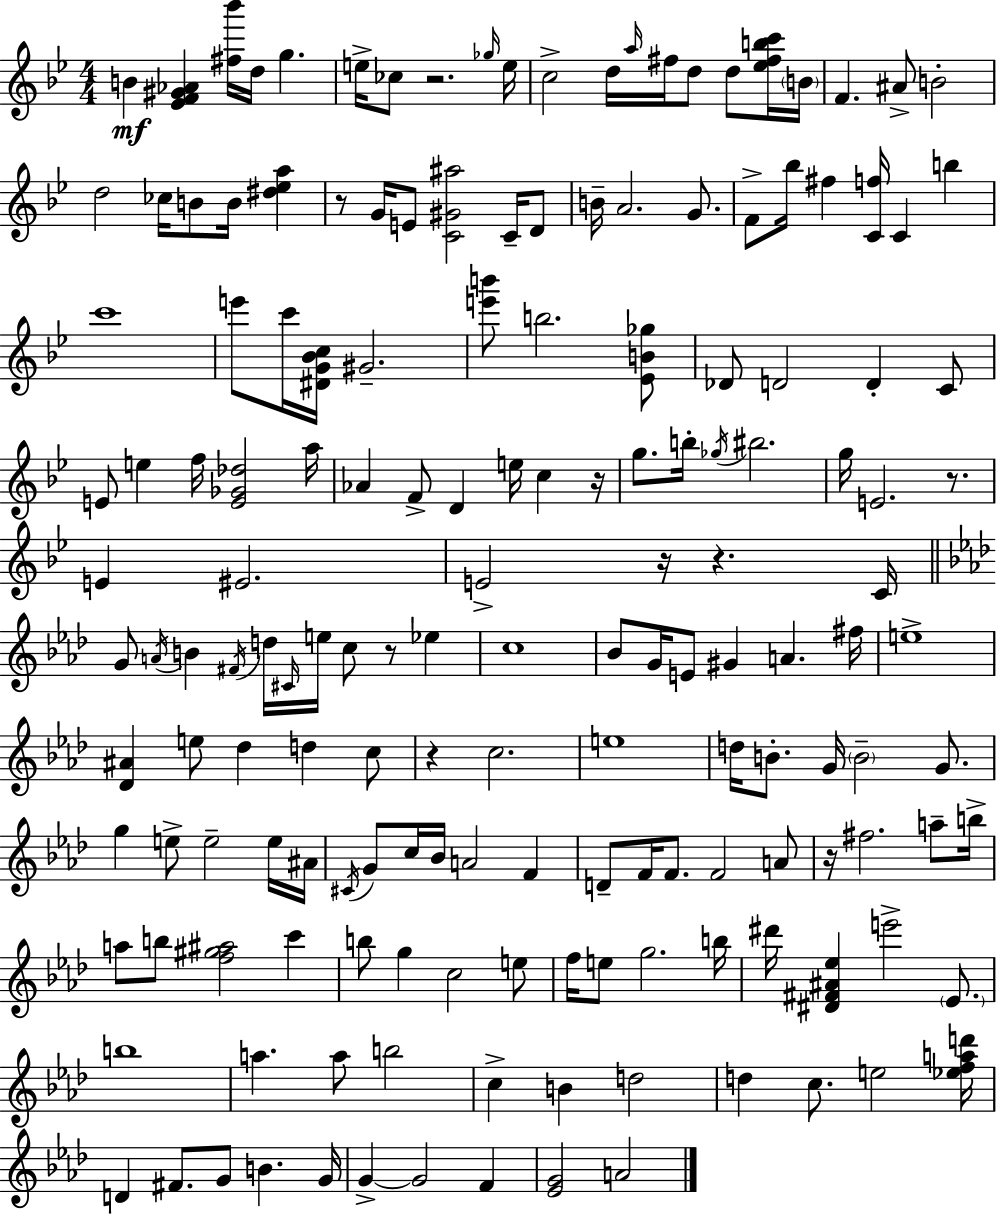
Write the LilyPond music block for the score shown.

{
  \clef treble
  \numericTimeSignature
  \time 4/4
  \key g \minor
  b'4\mf <ees' f' gis' aes'>4 <fis'' bes'''>16 d''16 g''4. | e''16-> ces''8 r2. \grace { ges''16 } e''16 | c''2-> d''16 \grace { a''16 } fis''16 d''8 d''8 <ees'' fis'' b'' c'''>16 \parenthesize b'16 | f'4. ais'8-> b'2-. | \break d''2 ces''16 b'8 b'16 <dis'' ees'' a''>4 | r8 g'16 e'8 <c' gis' ais''>2 c'16-- d'8 | b'16-- a'2. g'8. | f'8-> bes''16 fis''4 <c' f''>16 c'4 b''4 | \break c'''1 | e'''8 c'''16 <dis' g' bes' c''>16 gis'2.-- | <e''' b'''>8 b''2. <ees' b' ges''>8 | des'8 d'2 d'4-. c'8 | \break e'8 e''4 f''16 <e' ges' des''>2 a''16 | aes'4 f'8-> d'4 e''16 c''4 r16 | g''8. b''16-. \acciaccatura { ges''16 } bis''2. | g''16 e'2. r8. | \break e'4 eis'2. | e'2-> r16 r4. c'16 | \bar "||" \break \key aes \major g'8 \acciaccatura { a'16 } b'4 \acciaccatura { fis'16 } d''16 \grace { cis'16 } e''16 c''8 r8 ees''4 | c''1 | bes'8 g'16 e'8 gis'4 a'4. fis''16 | e''1-> | \break <des' ais'>4 e''8 des''4 d''4 c''8 | r4 c''2. | e''1 | d''16 b'8.-. g'16 \parenthesize b'2-- g'8. | \break g''4 e''8-> e''2-- e''16 ais'16 | \acciaccatura { cis'16 } g'8 c''16 bes'16 a'2 f'4 | d'8-- f'16 f'8. f'2 a'8 | r16 fis''2. a''8-- b''16-> | \break a''8 b''8 <f'' gis'' ais''>2 c'''4 | b''8 g''4 c''2 e''8 | f''16 e''8 g''2. b''16 | dis'''16 <dis' fis' ais' ees''>4 e'''2-> \parenthesize ees'8. | \break b''1 | a''4. a''8 b''2 | c''4-> b'4 d''2 | d''4 c''8. e''2 <ees'' f'' a'' d'''>16 | \break d'4 fis'8. g'8 b'4. g'16 | g'4->~ g'2 f'4 | <ees' g'>2 a'2 | \bar "|."
}